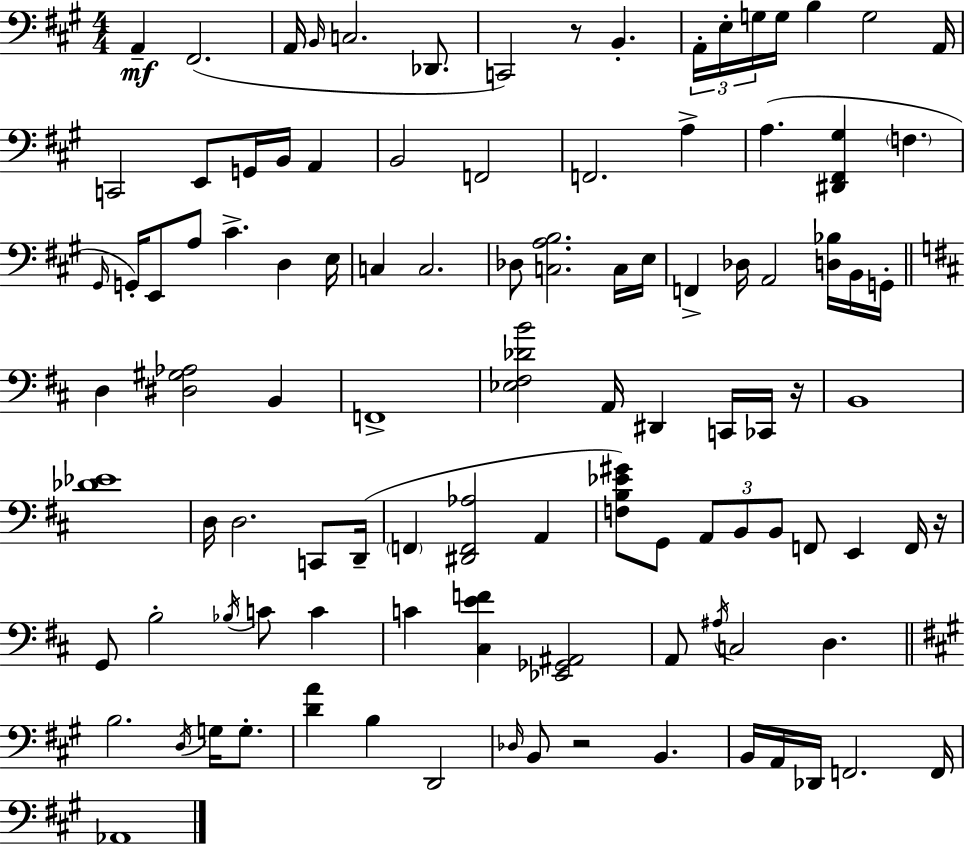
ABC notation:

X:1
T:
M:4/4
L:1/8
K:A clef=bass
!mf!!tenuto!A,,2 (F,,6 | A,,/2 {B,,/2} =C,6 _D,,3/2 | =C,,4) z .B,,3 | (3.A,,/2 .E,/2 =G,/2 =G,/2 B,2 =G,4 A,,/2 |
=C,,4 E,, =G,,/2 B,,/2 A,,2 | B,,4 =F,,4 | =F,,6 !accent!A,2 | (A,3 [^D,,F,,G,]2 =F,3 |
{G,,/2} .=G,,/2) E,, A, !accent!C3 D,2 E,/2 | =C,2 =C,6 | _D, [=C,A,B,]6 =C,/2 E,/2 | !accent!=F,,2 _D,/2 A,,4 [=D,_B,]/2 =B,,/2 .=G,,/2 ||
K:D clef=bass
D,2 [^D,^G,_A,]4 B,,2 | !accent!=F,,8 | [_E,F,_DB]4 A,,/2 ^D,,2 =C,,/2 _C,,/2 z/2 | B,,8 |
[_D_E]8 | D,/2 D,6 =C,, (!tenuto!D,,/2 | =F,,2 [^D,,=F,,_A,]4 =A,,2 | [=F,B,_E^G]) =G,, (3A,, B,, B,, =F,, =E,,2 =F,,/2 z/2 |
G,, .B,4 {/_B,/2} =C =C2 | =C2 [^C,E=F]2 [_E,,_G,,^A,,]4 | A,, {/^A,/2} =C,4 D,3 ||
K:A clef=bass
B,6 {/D,/2} =G,/2 .=G,3/2 | [DA]2 B,2 D,,4 | {_D,/2} B,, z4 B,,3 | B,,/2 A,,/2 _D,,/2 =F,,6 =F,,/2 |
_A,,8 |]